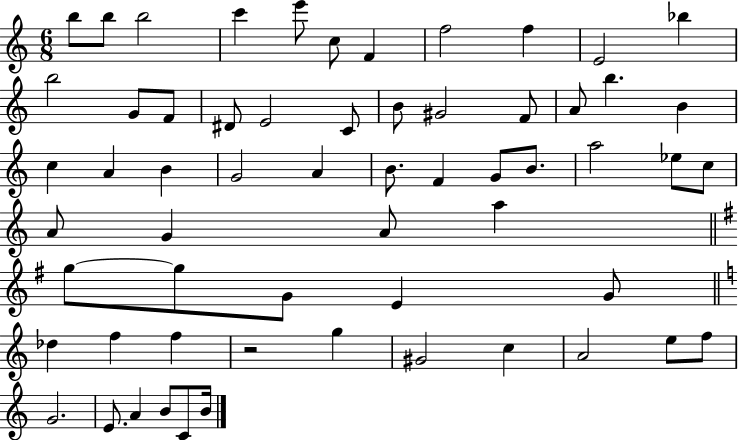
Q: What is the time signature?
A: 6/8